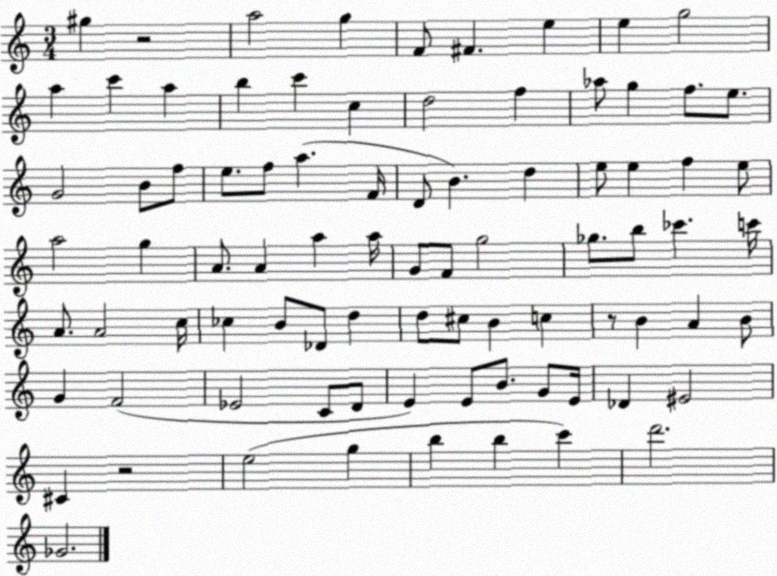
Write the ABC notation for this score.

X:1
T:
M:3/4
L:1/8
K:C
^g2 z4 | a4 g2 | F ^F3 e2 | e2 g4 |
a2 c'2 a2 | b2 c'2 c2 | d4 f2 | _a g2 f3/2 e3/2 |
G4 B f | e3/2 f (a3 F/2 | D B3) d2 | e e2 f2 e |
a4 g2 | A3/2 A2 a2 a/2 | G F g4 | _g3/2 b _c'3 =c'/2 |
A3/2 A4 c/2 | _c2 B _D =d2 | d ^c B2 =c2 | z B2 A2 B |
G2 (F4 | _E4 C D | E2) E B3/2 G E/2 | _D2 ^E4 |
^C2 z4 | (e4 g2 | b2 b2 c'2) | d'6 |
_G6 |]